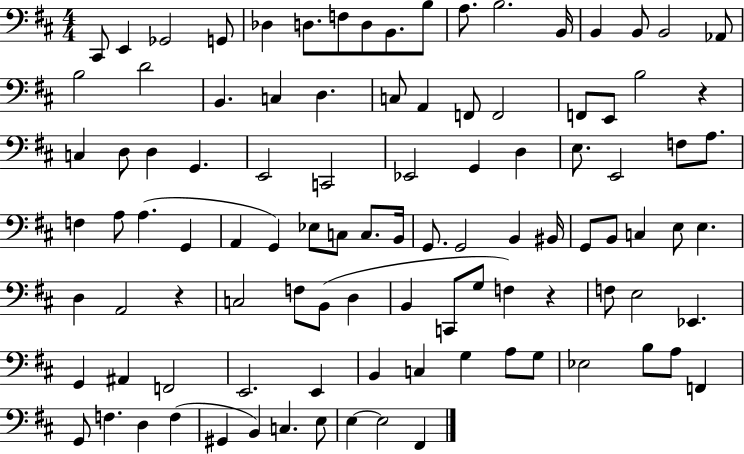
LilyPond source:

{
  \clef bass
  \numericTimeSignature
  \time 4/4
  \key d \major
  cis,8 e,4 ges,2 g,8 | des4 d8. f8 d8 b,8. b8 | a8. b2. b,16 | b,4 b,8 b,2 aes,8 | \break b2 d'2 | b,4. c4 d4. | c8 a,4 f,8 f,2 | f,8 e,8 b2 r4 | \break c4 d8 d4 g,4. | e,2 c,2 | ees,2 g,4 d4 | e8. e,2 f8 a8. | \break f4 a8 a4.( g,4 | a,4 g,4) ees8 c8 c8. b,16 | g,8. g,2 b,4 bis,16 | g,8 b,8 c4 e8 e4. | \break d4 a,2 r4 | c2 f8 b,8( d4 | b,4 c,8 g8 f4) r4 | f8 e2 ees,4. | \break g,4 ais,4 f,2 | e,2. e,4 | b,4 c4 g4 a8 g8 | ees2 b8 a8 f,4 | \break g,8 f4. d4 f4( | gis,4 b,4) c4. e8 | e4~ e2 fis,4 | \bar "|."
}